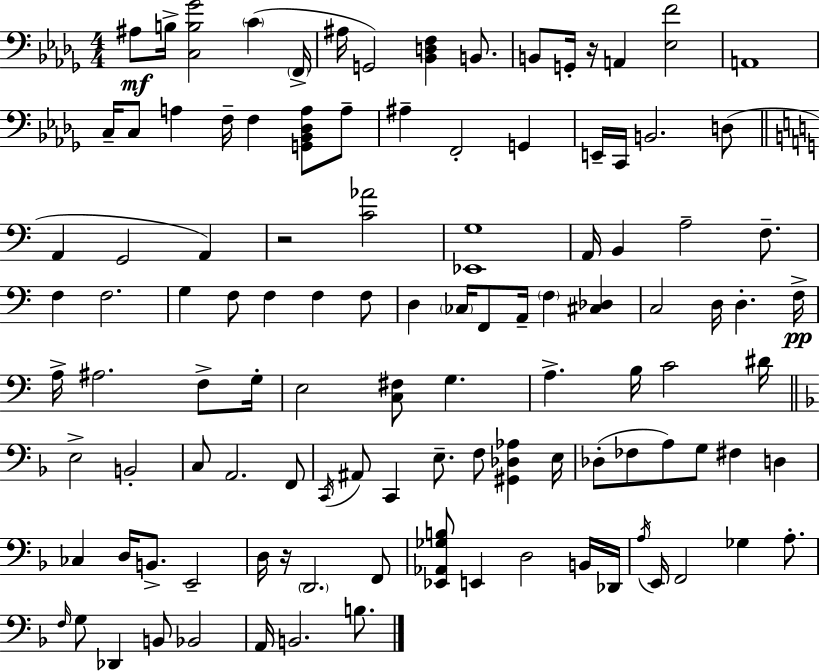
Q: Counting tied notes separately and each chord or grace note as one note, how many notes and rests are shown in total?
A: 111